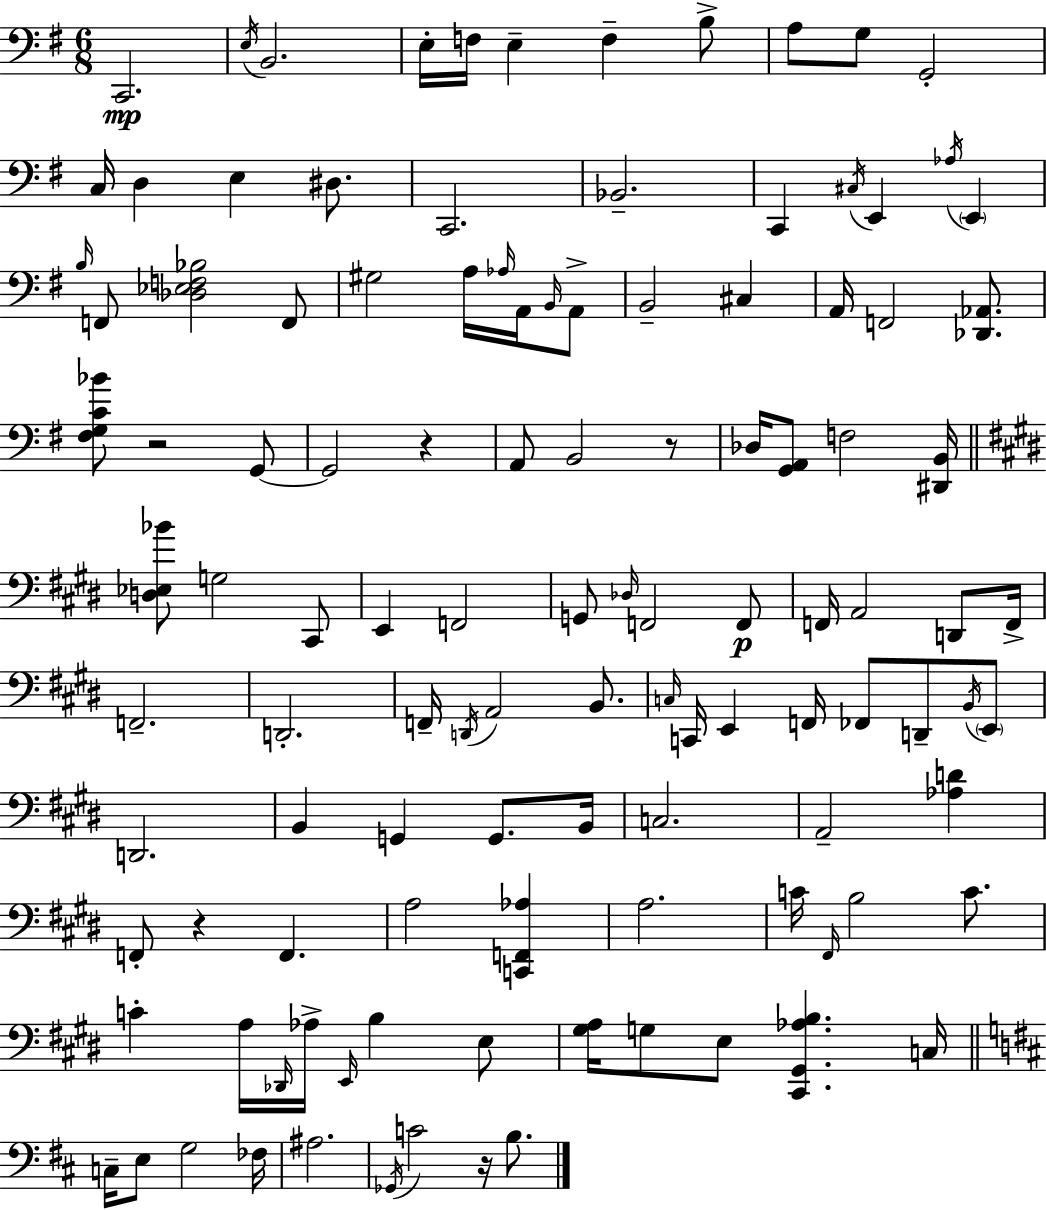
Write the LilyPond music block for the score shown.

{
  \clef bass
  \numericTimeSignature
  \time 6/8
  \key e \minor
  c,2.\mp | \acciaccatura { e16 } b,2. | e16-. f16 e4-- f4-- b8-> | a8 g8 g,2-. | \break c16 d4 e4 dis8. | c,2. | bes,2.-- | c,4 \acciaccatura { cis16 } e,4 \acciaccatura { aes16 } \parenthesize e,4 | \break \grace { b16 } f,8 <des ees f bes>2 f,8 | gis2 a16 \grace { aes16 } a,16 \grace { b,16 } a,8-> | b,2-- cis4 | a,16 f,2 <des, aes,>8. | \break <fis g c' bes'>8 r2 g,8~ | g,2 r4 | a,8 b,2 r8 | des16 <g, a,>8 f2 <dis, b,>16 | \break \bar "||" \break \key e \major <d ees bes'>8 g2 cis,8 | e,4 f,2 | g,8 \grace { des16 } f,2 f,8\p | f,16 a,2 d,8 f,16-> | \break f,2.-- | d,2.-. | f,16-- \acciaccatura { d,16 } a,2 b,8. | \grace { c16 } c,16 e,4 f,16 fes,8 d,8-- \acciaccatura { b,16 } \parenthesize e,8 | \break d,2. | b,4 g,4 g,8. b,16 | c2. | a,2-- <aes d'>4 | \break f,8-. r4 f,4. | a2 <c, f, aes>4 | a2. | c'16 \grace { fis,16 } b2 c'8. | \break c'4-. a16 \grace { des,16 } aes16-> \grace { e,16 } b4 e8 | <gis a>16 g8 e8 <cis, gis, aes b>4. c16 | \bar "||" \break \key d \major c16-- e8 g2 fes16 | ais2. | \acciaccatura { ges,16 } c'2 r16 b8. | \bar "|."
}